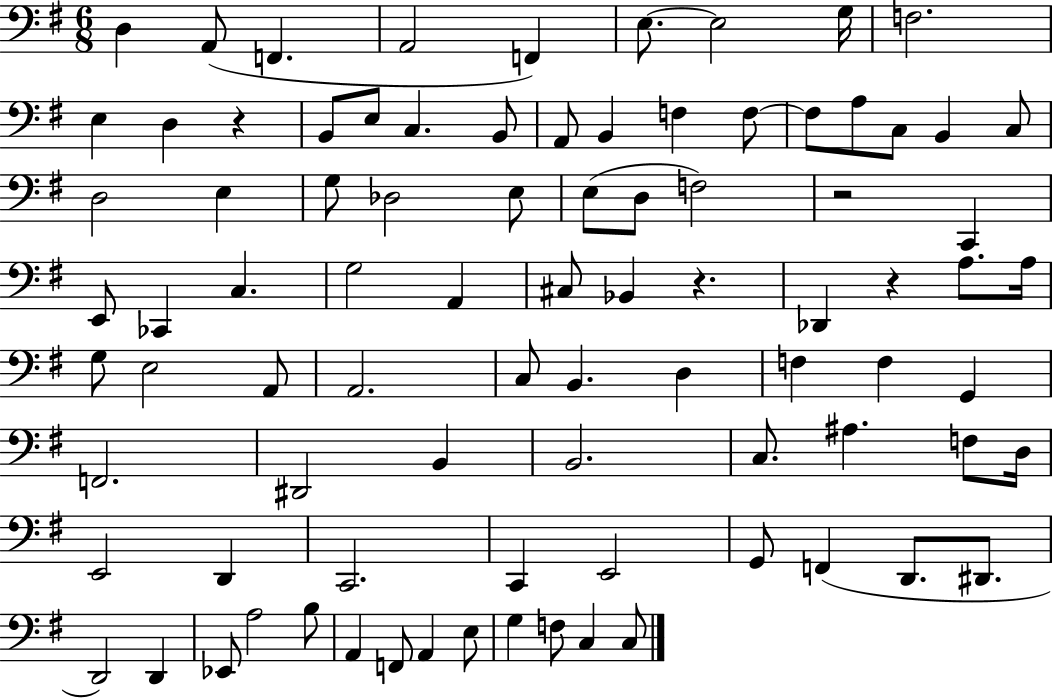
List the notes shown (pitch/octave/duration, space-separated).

D3/q A2/e F2/q. A2/h F2/q E3/e. E3/h G3/s F3/h. E3/q D3/q R/q B2/e E3/e C3/q. B2/e A2/e B2/q F3/q F3/e F3/e A3/e C3/e B2/q C3/e D3/h E3/q G3/e Db3/h E3/e E3/e D3/e F3/h R/h C2/q E2/e Cb2/q C3/q. G3/h A2/q C#3/e Bb2/q R/q. Db2/q R/q A3/e. A3/s G3/e E3/h A2/e A2/h. C3/e B2/q. D3/q F3/q F3/q G2/q F2/h. D#2/h B2/q B2/h. C3/e. A#3/q. F3/e D3/s E2/h D2/q C2/h. C2/q E2/h G2/e F2/q D2/e. D#2/e. D2/h D2/q Eb2/e A3/h B3/e A2/q F2/e A2/q E3/e G3/q F3/e C3/q C3/e